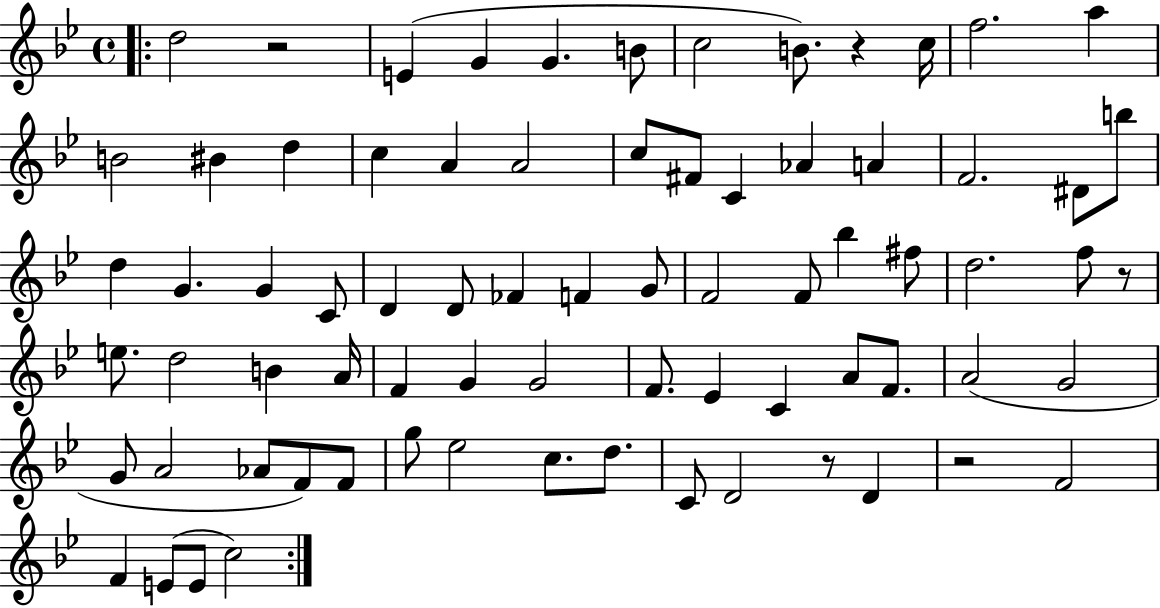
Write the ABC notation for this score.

X:1
T:
M:C
L:1/8
K:Bb
|: d4 z4 | (=E2 G2 G3 =B | c4 =B3/2) z2 c/2 | f6 a2 |
=B4 ^B2 d2 | c2 A2 A4 | c ^F C2 _A2 =A2 | F6 ^D =b |
d2 G3 G2 C | D2 D _F2 =F2 G | F4 F b2 ^f | d6 f z |
=e3/2 d4 =B2 A/2 | F2 G2 G4 | F3/2 E2 C2 A F3/2 | (A4 G4 |
G A4 _A F) F | g e4 c3/2 d3/2 | C D4 z D2 | z4 F4 |
F2 (=E =E c4) :|